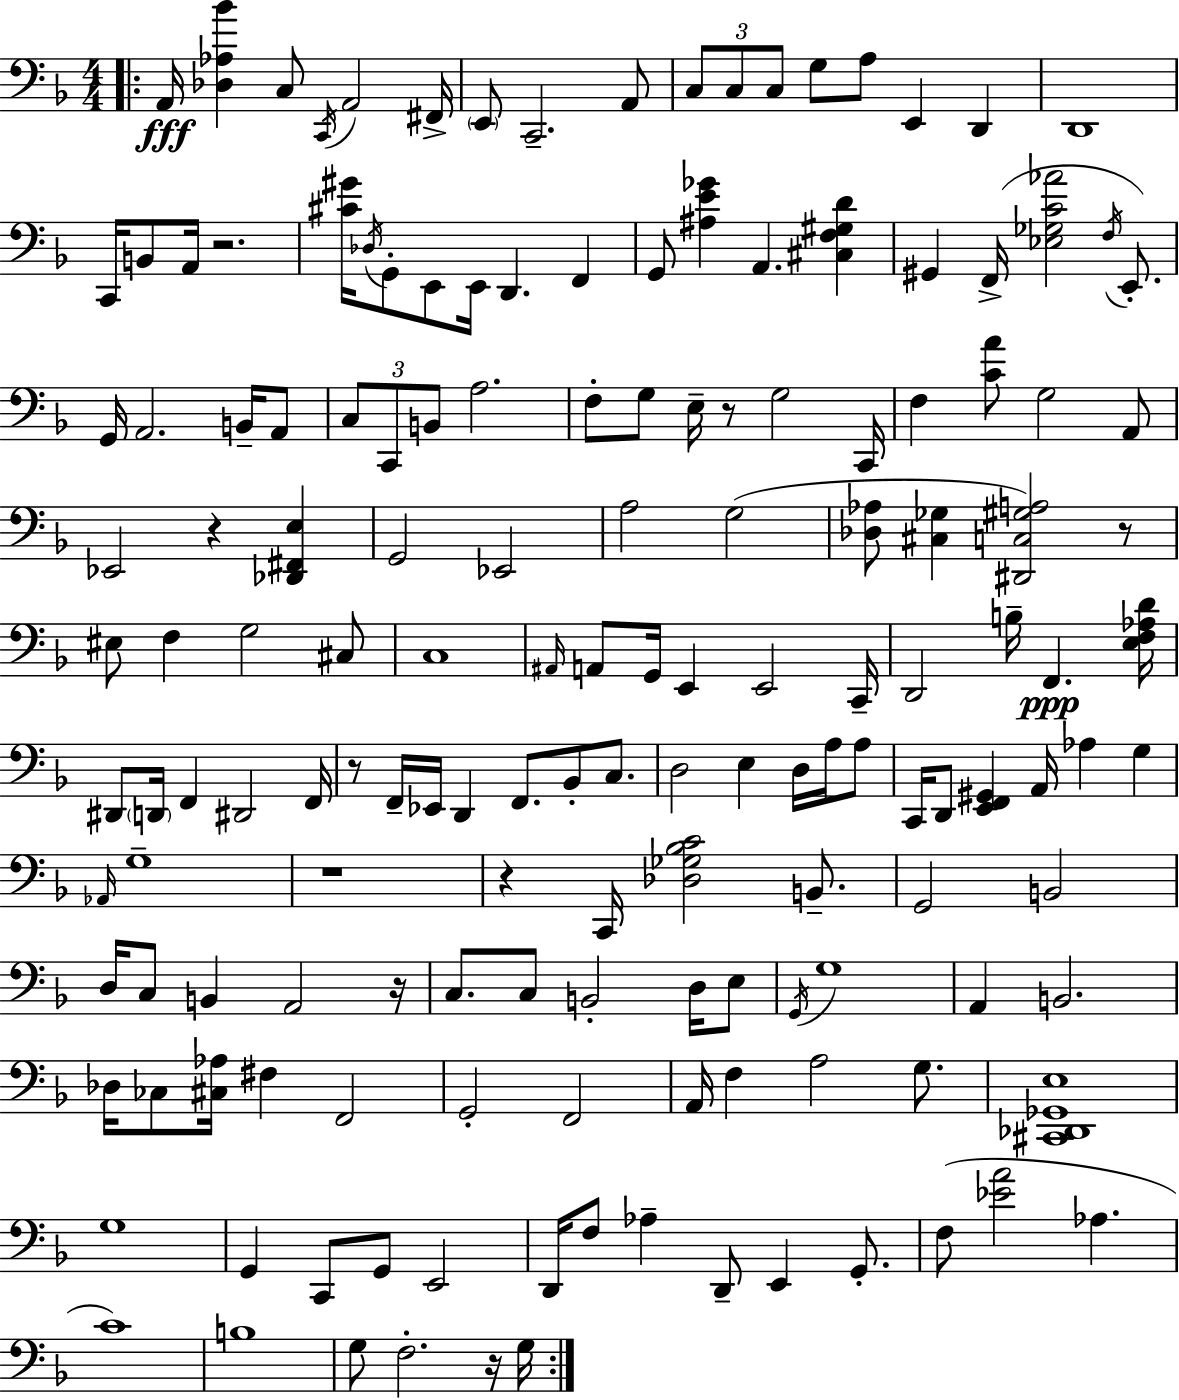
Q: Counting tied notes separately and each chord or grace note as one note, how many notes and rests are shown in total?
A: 159